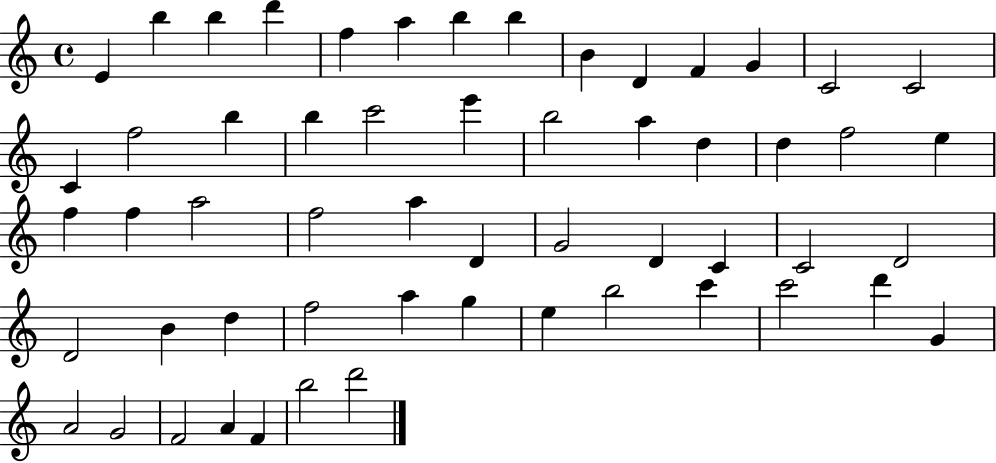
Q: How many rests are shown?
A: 0